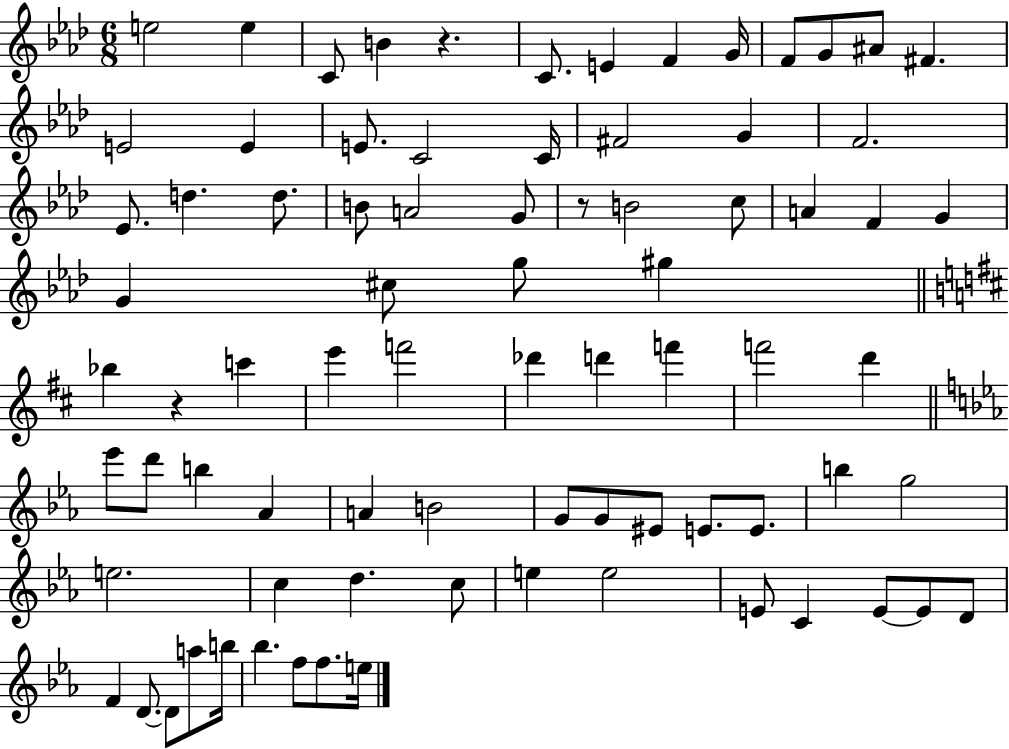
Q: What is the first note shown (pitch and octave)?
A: E5